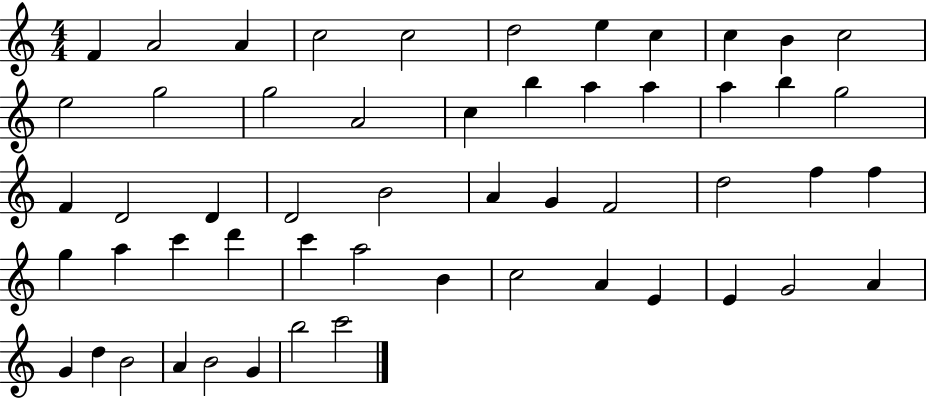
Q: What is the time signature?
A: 4/4